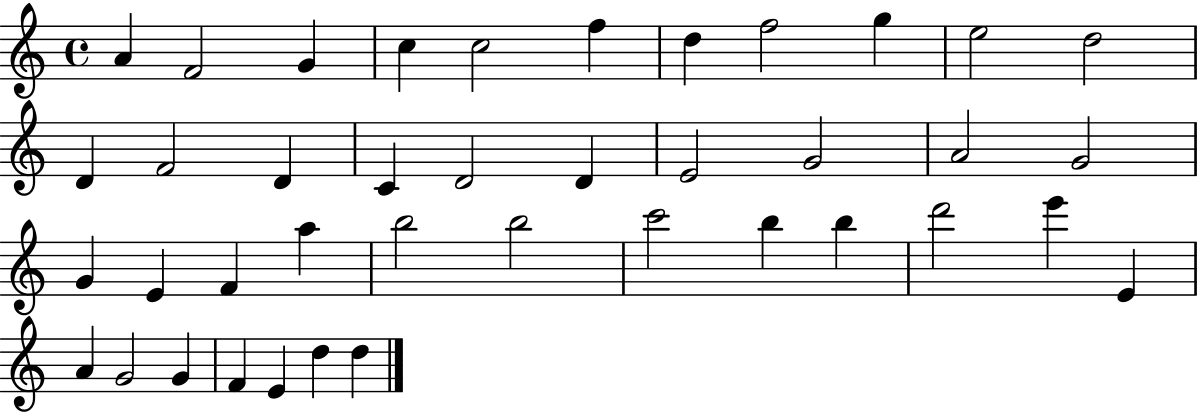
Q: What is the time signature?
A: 4/4